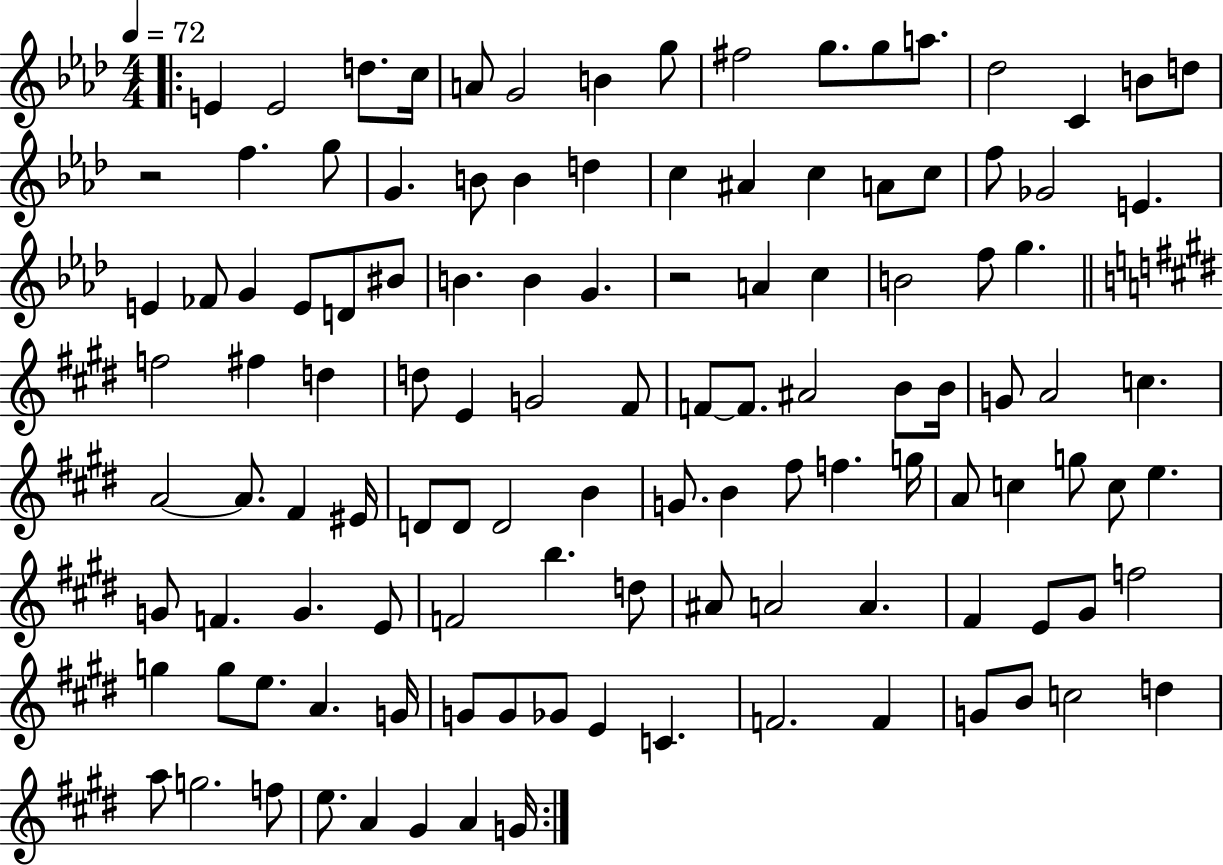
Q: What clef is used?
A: treble